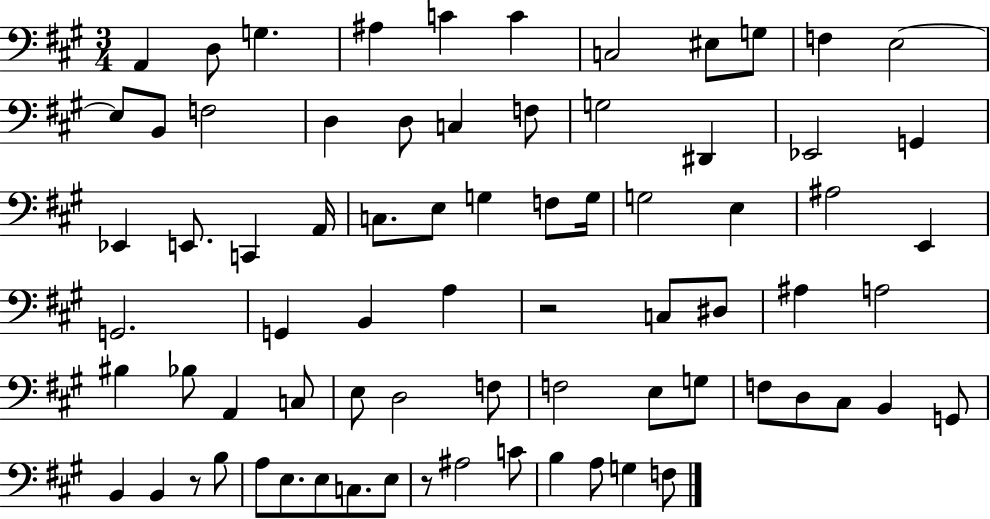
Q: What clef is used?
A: bass